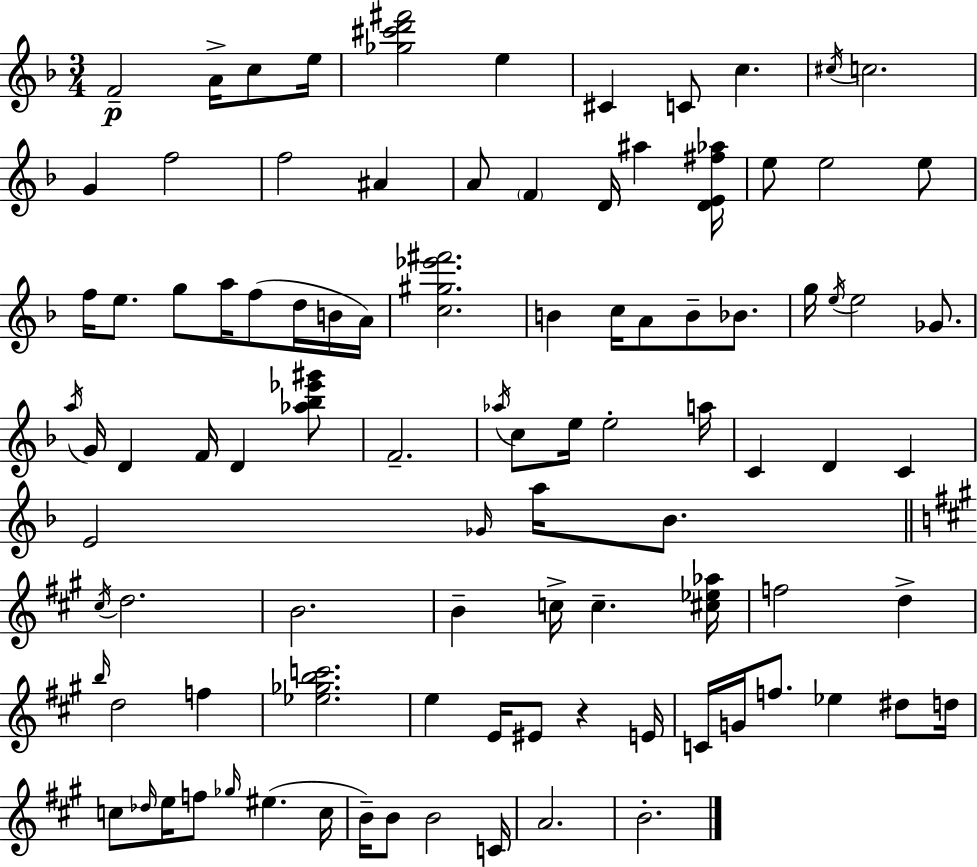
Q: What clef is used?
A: treble